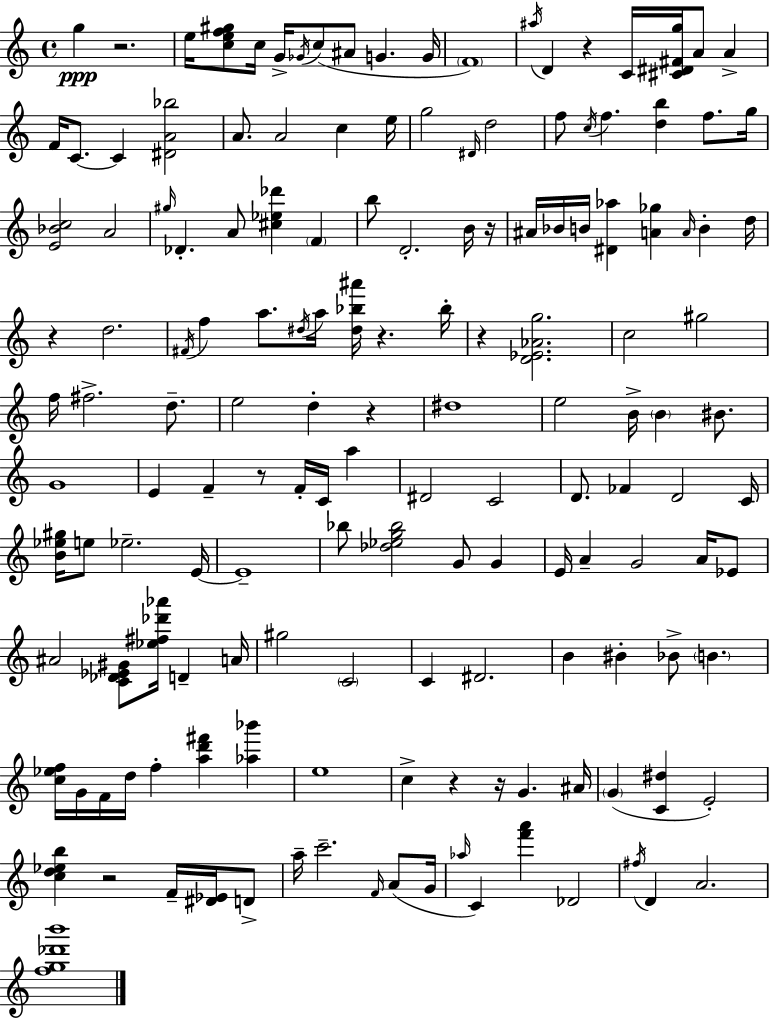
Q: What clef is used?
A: treble